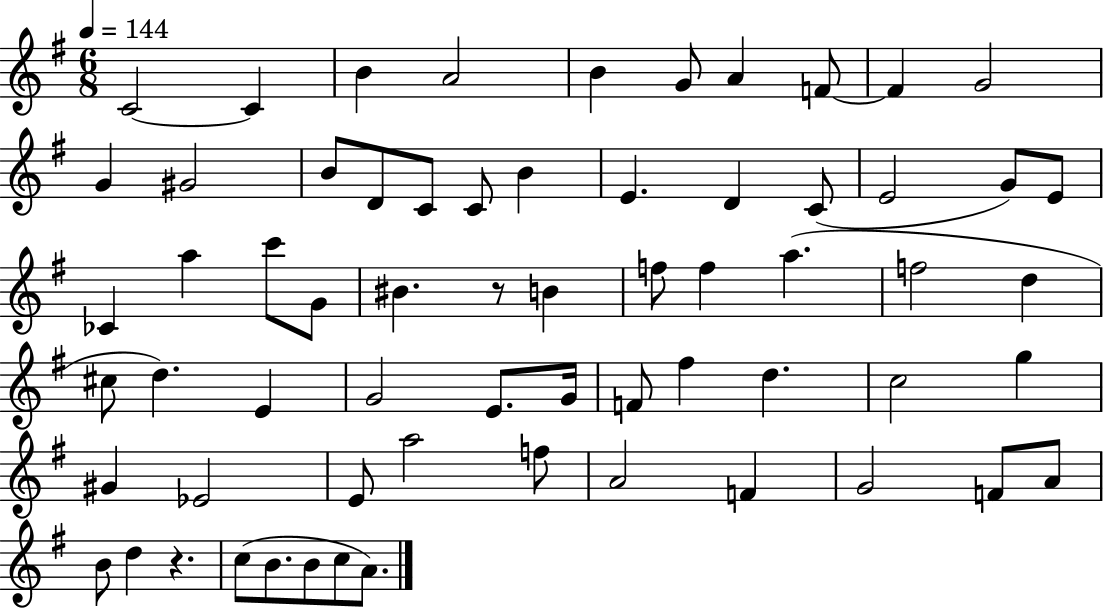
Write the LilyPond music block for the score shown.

{
  \clef treble
  \numericTimeSignature
  \time 6/8
  \key g \major
  \tempo 4 = 144
  c'2~ c'4 | b'4 a'2 | b'4 g'8 a'4 f'8~ | f'4 g'2 | \break g'4 gis'2 | b'8 d'8 c'8 c'8 b'4 | e'4. d'4 c'8( | e'2 g'8) e'8 | \break ces'4 a''4 c'''8 g'8 | bis'4. r8 b'4 | f''8 f''4 a''4.( | f''2 d''4 | \break cis''8 d''4.) e'4 | g'2 e'8. g'16 | f'8 fis''4 d''4. | c''2 g''4 | \break gis'4 ees'2 | e'8 a''2 f''8 | a'2 f'4 | g'2 f'8 a'8 | \break b'8 d''4 r4. | c''8( b'8. b'8 c''8 a'8.) | \bar "|."
}